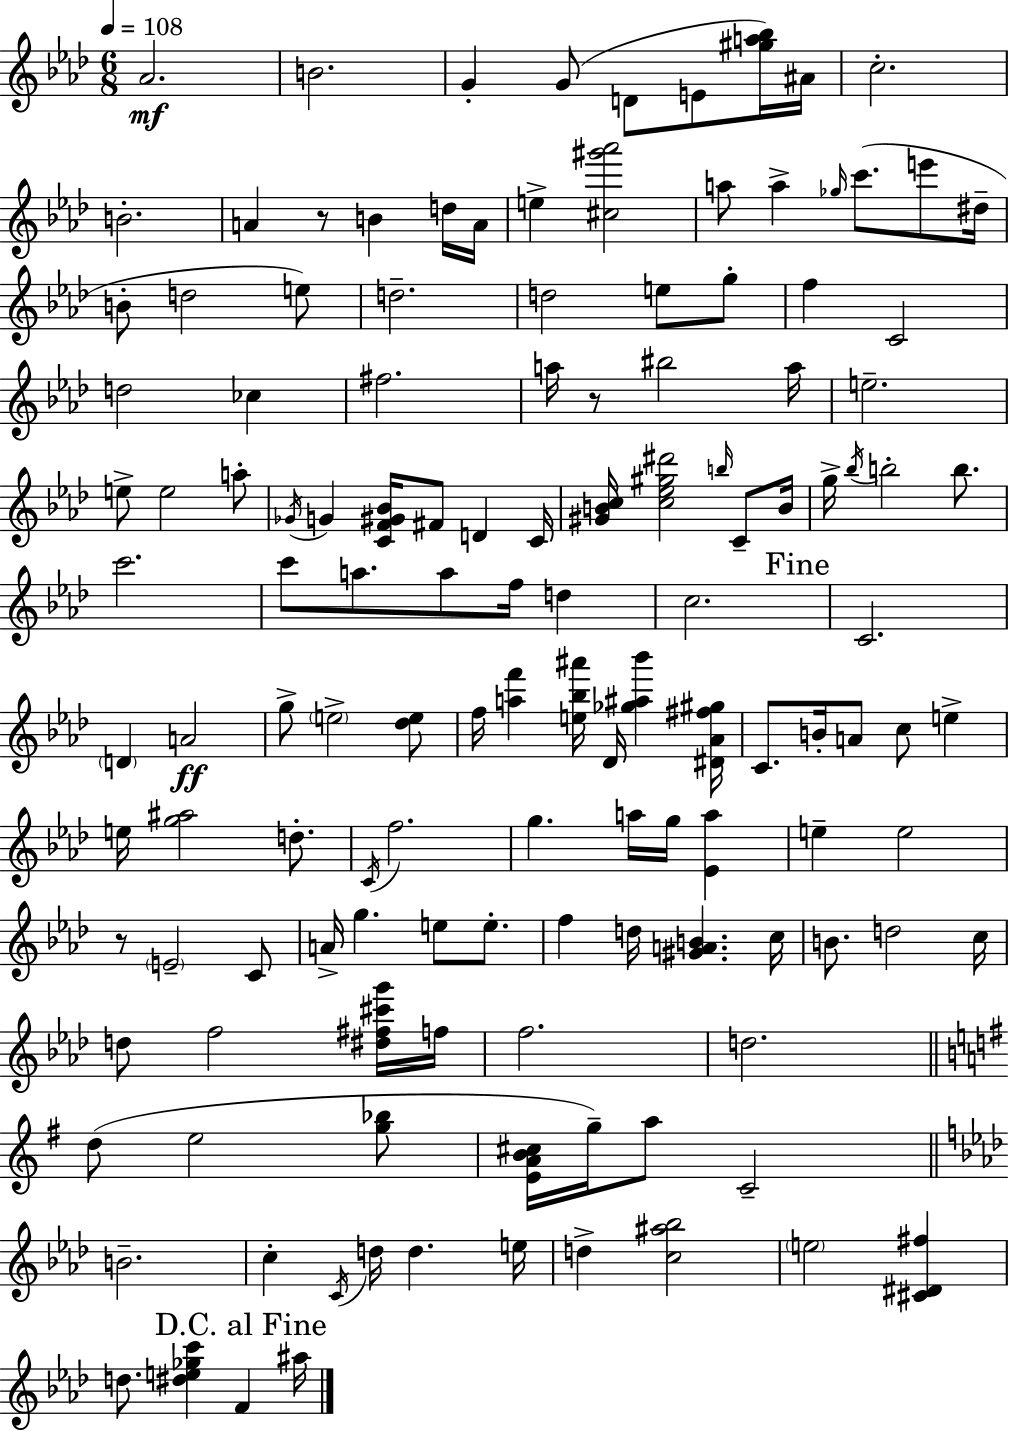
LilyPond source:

{
  \clef treble
  \numericTimeSignature
  \time 6/8
  \key f \minor
  \tempo 4 = 108
  aes'2.\mf | b'2. | g'4-. g'8( d'8 e'8 <gis'' a'' bes''>16) ais'16 | c''2.-. | \break b'2.-. | a'4 r8 b'4 d''16 a'16 | e''4-> <cis'' gis''' aes'''>2 | a''8 a''4-> \grace { ges''16 } c'''8.( e'''8 dis''16-- | \break b'8-. d''2 e''8) | d''2.-- | d''2 e''8 g''8-. | f''4 c'2 | \break d''2 ces''4 | fis''2. | a''16 r8 bis''2 a''16 | e''2.-- | \break e''8-> e''2 a''8-. | \acciaccatura { ges'16 } g'4 <c' f' gis' bes'>16 fis'8 d'4 c'16 | <gis' b' c''>16 <c'' ees'' gis'' dis'''>2 \grace { b''16 } c'8-- b'16 | g''16-> \acciaccatura { bes''16 } b''2-. b''8. | \break c'''2. | c'''8 a''8. a''8 f''16 d''4 | c''2. | \once \override Score.RehearsalMark.break-visibility = #begin-of-line-invisible \once \override Score.RehearsalMark.self-alignment-X = #RIGHT \mark "Fine" c'2. | \break \parenthesize d'4 a'2\ff | g''8-> \parenthesize e''2-> <des'' e''>8 | f''16 <a'' f'''>4 <e'' bes'' ais'''>16 des'16 <ges'' ais'' bes'''>4 <dis' aes' fis'' gis''>16 | c'8. b'16-. a'8 c''8 e''4-> | \break e''16 <g'' ais''>2 d''8.-. | \acciaccatura { c'16 } f''2. | g''4. a''16 g''16 <ees' a''>4 | e''4-- e''2 | \break r8 \parenthesize e'2-- c'8 | a'16-> g''4. e''8 e''8.-. | f''4 d''16 <gis' a' b'>4. c''16 | b'8. d''2 c''16 | \break d''8 f''2 <dis'' fis'' cis''' g'''>16 f''16 | f''2. | d''2. | \bar "||" \break \key g \major d''8( e''2 <g'' bes''>8 | <e' a' b' cis''>16 g''16--) a''8 c'2-- | \bar "||" \break \key f \minor b'2.-- | c''4-. \acciaccatura { c'16 } d''16 d''4. e''16 | d''4-> <c'' ais'' bes''>2 | \parenthesize e''2 <cis' dis' fis''>4 | \break d''8. <dis'' e'' ges'' c'''>4 f'4 ais''16 | \once \override Score.RehearsalMark.break-visibility = #begin-of-line-invisible \once \override Score.RehearsalMark.self-alignment-X = #RIGHT \mark "D.C. al Fine" \bar "|."
}